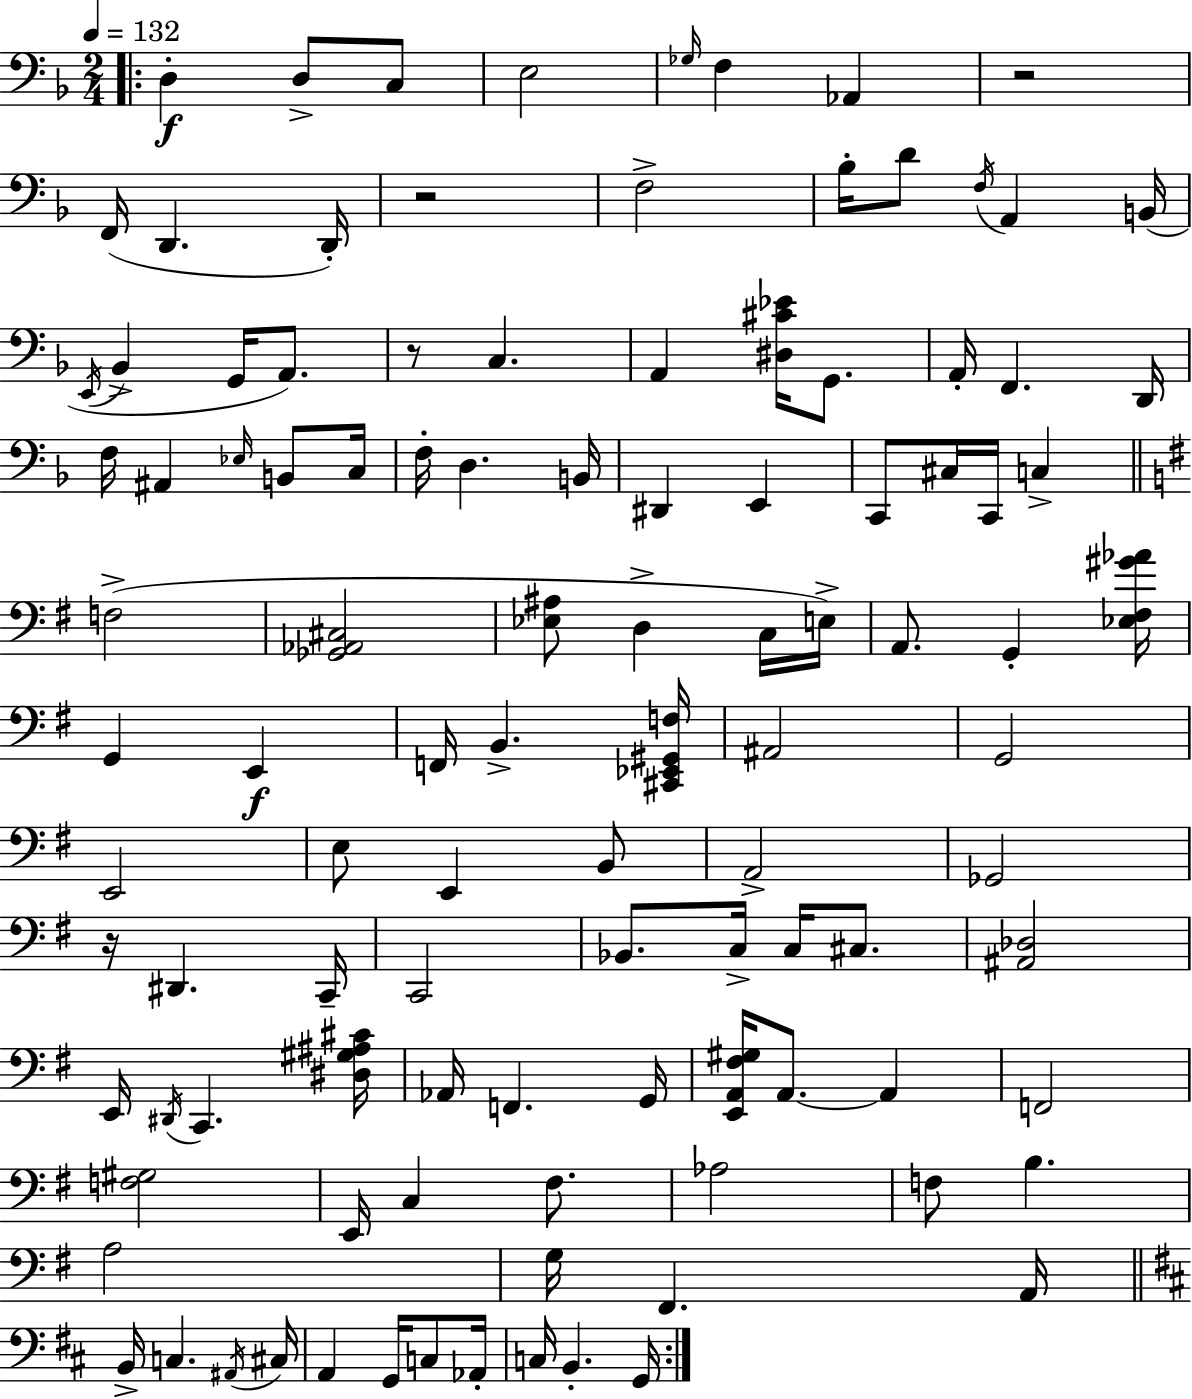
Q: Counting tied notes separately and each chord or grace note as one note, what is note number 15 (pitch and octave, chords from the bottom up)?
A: A2